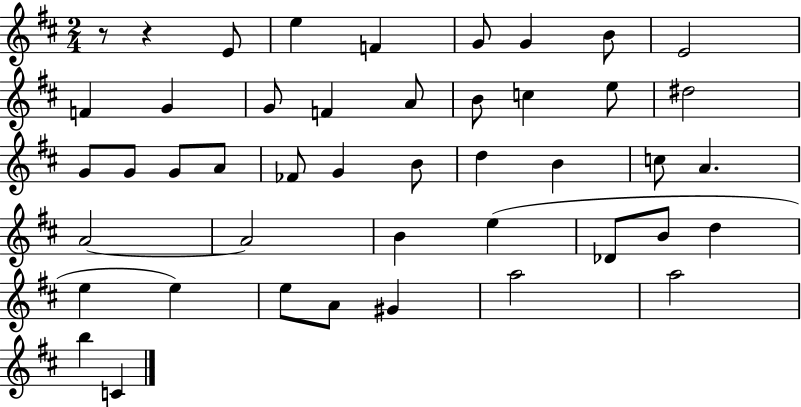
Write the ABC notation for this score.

X:1
T:
M:2/4
L:1/8
K:D
z z2 E | e2 =F2 | G G2 B | E4 |
=F2 G2 | G =F2 A | B =c2 e | ^d4 |
G G G A | _F G2 B | d2 B2 | =c A3 |
A4- | A4 | B2 (e2 | _D B =d2 |
e2 e2) | e A ^G2 | a4 | a4 |
b2 =C2 |]